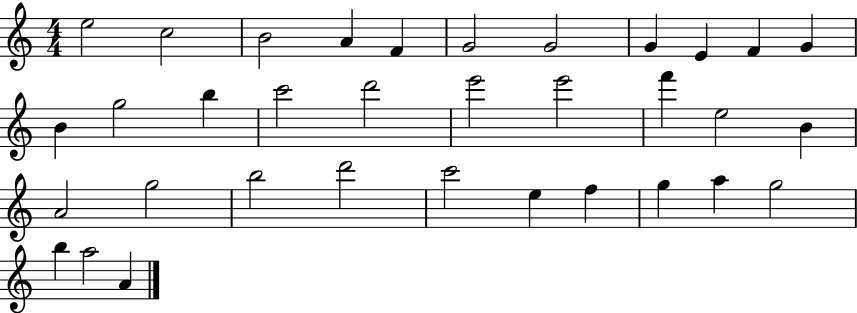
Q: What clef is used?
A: treble